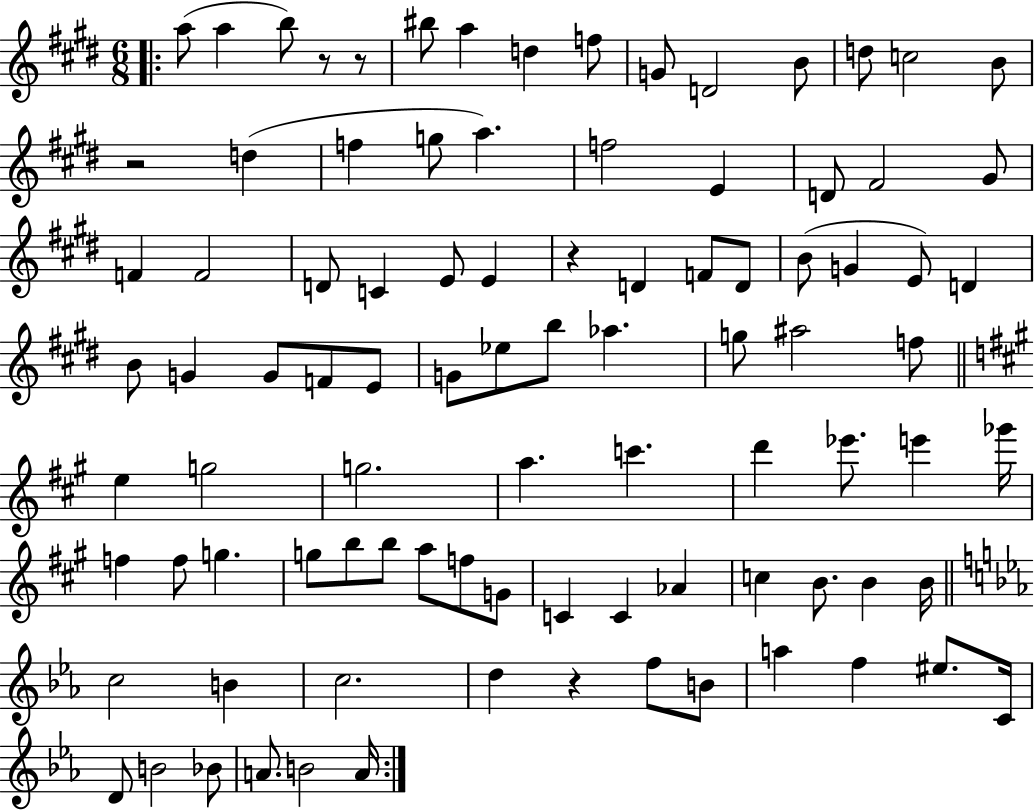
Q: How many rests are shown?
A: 5